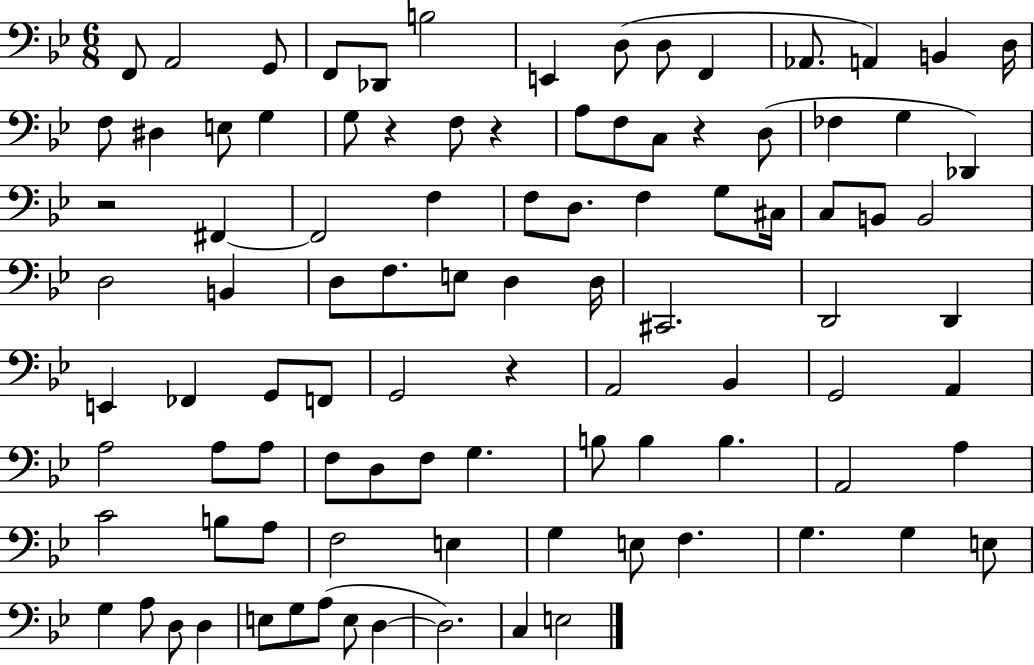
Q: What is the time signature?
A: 6/8